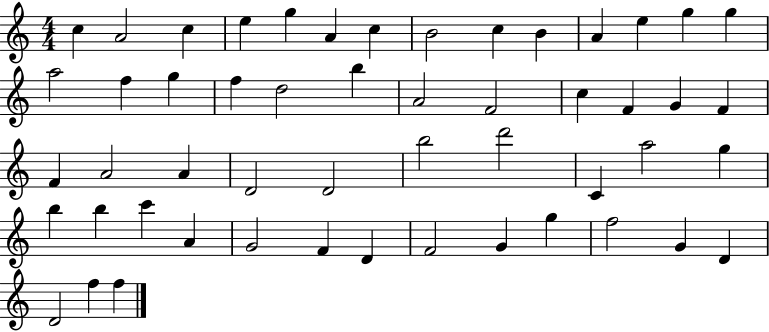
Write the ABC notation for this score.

X:1
T:
M:4/4
L:1/8
K:C
c2 A4 c2 | e2 g2 A2 c2 | B4 c2 B2 | A2 e2 g2 g2 |
a4 f2 g2 | f2 d4 b2 | A4 F4 | c2 F2 G2 F2 |
F2 A4 A2 | D4 D4 | b4 d'4 | C2 a4 g2 |
b2 b2 c'2 A2 | G4 F2 D2 | F4 G2 g2 | f4 G2 D2 |
D4 f2 f2 |]